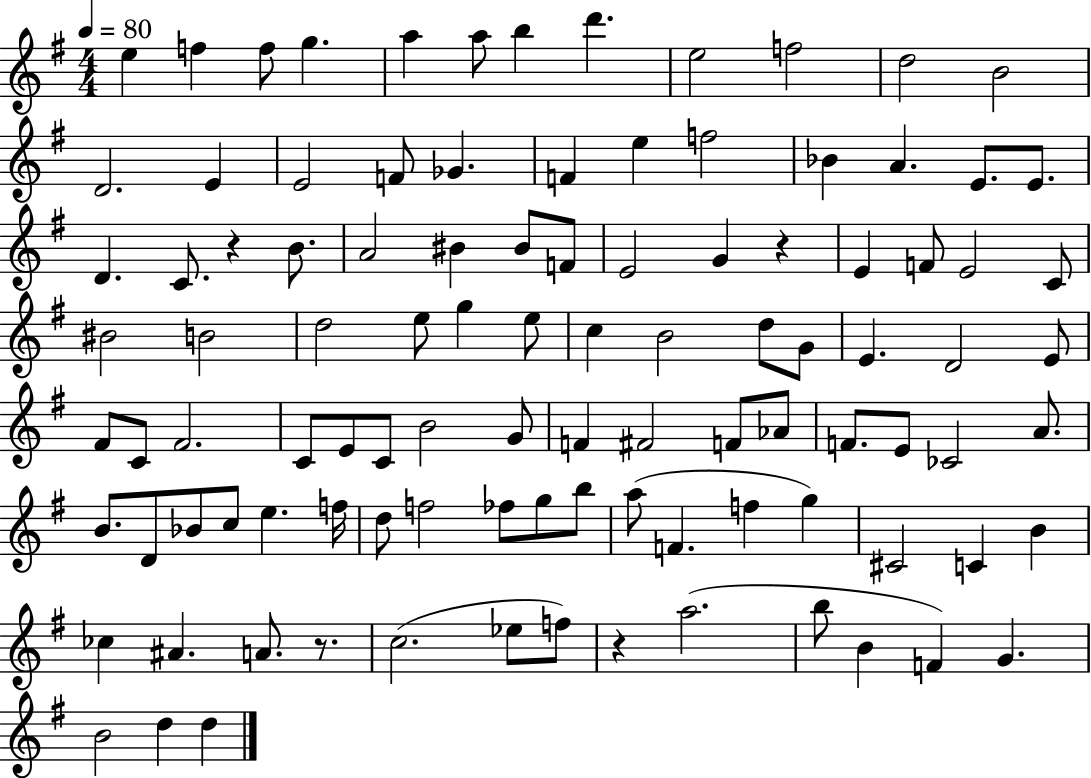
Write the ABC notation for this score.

X:1
T:
M:4/4
L:1/8
Q:1/4=80
K:G
e2 =f2 =f g3 | a2 a b2 d'3 | e4 =f4 | d4 B4 |
D6 E2 | E4 =F _G3 | =F2 e2 =f4 | _B2 A3 E3/2 E3/2 |
D3 C3/2 z2 B3/2 | A4 ^B2 ^B =F | E4 G2 z2 | E2 =F E4 C |
^B4 =B4 | d4 e g2 e | c2 B4 d G | E3 D4 E |
F C F6 | C E C B4 G | =F2 ^F4 =F _A | =F3/2 E _C4 A3/2 |
B3/2 D _B c e3 =f/2 | d =f4 _f g b | (a =F3 =f2 g2) | ^C4 =C2 B2 |
_c2 ^A3 =A3/2 z3/2 | (c6 _e =f) | z2 (a6 | b B2 =F2) G3 |
B4 d2 d2 |]